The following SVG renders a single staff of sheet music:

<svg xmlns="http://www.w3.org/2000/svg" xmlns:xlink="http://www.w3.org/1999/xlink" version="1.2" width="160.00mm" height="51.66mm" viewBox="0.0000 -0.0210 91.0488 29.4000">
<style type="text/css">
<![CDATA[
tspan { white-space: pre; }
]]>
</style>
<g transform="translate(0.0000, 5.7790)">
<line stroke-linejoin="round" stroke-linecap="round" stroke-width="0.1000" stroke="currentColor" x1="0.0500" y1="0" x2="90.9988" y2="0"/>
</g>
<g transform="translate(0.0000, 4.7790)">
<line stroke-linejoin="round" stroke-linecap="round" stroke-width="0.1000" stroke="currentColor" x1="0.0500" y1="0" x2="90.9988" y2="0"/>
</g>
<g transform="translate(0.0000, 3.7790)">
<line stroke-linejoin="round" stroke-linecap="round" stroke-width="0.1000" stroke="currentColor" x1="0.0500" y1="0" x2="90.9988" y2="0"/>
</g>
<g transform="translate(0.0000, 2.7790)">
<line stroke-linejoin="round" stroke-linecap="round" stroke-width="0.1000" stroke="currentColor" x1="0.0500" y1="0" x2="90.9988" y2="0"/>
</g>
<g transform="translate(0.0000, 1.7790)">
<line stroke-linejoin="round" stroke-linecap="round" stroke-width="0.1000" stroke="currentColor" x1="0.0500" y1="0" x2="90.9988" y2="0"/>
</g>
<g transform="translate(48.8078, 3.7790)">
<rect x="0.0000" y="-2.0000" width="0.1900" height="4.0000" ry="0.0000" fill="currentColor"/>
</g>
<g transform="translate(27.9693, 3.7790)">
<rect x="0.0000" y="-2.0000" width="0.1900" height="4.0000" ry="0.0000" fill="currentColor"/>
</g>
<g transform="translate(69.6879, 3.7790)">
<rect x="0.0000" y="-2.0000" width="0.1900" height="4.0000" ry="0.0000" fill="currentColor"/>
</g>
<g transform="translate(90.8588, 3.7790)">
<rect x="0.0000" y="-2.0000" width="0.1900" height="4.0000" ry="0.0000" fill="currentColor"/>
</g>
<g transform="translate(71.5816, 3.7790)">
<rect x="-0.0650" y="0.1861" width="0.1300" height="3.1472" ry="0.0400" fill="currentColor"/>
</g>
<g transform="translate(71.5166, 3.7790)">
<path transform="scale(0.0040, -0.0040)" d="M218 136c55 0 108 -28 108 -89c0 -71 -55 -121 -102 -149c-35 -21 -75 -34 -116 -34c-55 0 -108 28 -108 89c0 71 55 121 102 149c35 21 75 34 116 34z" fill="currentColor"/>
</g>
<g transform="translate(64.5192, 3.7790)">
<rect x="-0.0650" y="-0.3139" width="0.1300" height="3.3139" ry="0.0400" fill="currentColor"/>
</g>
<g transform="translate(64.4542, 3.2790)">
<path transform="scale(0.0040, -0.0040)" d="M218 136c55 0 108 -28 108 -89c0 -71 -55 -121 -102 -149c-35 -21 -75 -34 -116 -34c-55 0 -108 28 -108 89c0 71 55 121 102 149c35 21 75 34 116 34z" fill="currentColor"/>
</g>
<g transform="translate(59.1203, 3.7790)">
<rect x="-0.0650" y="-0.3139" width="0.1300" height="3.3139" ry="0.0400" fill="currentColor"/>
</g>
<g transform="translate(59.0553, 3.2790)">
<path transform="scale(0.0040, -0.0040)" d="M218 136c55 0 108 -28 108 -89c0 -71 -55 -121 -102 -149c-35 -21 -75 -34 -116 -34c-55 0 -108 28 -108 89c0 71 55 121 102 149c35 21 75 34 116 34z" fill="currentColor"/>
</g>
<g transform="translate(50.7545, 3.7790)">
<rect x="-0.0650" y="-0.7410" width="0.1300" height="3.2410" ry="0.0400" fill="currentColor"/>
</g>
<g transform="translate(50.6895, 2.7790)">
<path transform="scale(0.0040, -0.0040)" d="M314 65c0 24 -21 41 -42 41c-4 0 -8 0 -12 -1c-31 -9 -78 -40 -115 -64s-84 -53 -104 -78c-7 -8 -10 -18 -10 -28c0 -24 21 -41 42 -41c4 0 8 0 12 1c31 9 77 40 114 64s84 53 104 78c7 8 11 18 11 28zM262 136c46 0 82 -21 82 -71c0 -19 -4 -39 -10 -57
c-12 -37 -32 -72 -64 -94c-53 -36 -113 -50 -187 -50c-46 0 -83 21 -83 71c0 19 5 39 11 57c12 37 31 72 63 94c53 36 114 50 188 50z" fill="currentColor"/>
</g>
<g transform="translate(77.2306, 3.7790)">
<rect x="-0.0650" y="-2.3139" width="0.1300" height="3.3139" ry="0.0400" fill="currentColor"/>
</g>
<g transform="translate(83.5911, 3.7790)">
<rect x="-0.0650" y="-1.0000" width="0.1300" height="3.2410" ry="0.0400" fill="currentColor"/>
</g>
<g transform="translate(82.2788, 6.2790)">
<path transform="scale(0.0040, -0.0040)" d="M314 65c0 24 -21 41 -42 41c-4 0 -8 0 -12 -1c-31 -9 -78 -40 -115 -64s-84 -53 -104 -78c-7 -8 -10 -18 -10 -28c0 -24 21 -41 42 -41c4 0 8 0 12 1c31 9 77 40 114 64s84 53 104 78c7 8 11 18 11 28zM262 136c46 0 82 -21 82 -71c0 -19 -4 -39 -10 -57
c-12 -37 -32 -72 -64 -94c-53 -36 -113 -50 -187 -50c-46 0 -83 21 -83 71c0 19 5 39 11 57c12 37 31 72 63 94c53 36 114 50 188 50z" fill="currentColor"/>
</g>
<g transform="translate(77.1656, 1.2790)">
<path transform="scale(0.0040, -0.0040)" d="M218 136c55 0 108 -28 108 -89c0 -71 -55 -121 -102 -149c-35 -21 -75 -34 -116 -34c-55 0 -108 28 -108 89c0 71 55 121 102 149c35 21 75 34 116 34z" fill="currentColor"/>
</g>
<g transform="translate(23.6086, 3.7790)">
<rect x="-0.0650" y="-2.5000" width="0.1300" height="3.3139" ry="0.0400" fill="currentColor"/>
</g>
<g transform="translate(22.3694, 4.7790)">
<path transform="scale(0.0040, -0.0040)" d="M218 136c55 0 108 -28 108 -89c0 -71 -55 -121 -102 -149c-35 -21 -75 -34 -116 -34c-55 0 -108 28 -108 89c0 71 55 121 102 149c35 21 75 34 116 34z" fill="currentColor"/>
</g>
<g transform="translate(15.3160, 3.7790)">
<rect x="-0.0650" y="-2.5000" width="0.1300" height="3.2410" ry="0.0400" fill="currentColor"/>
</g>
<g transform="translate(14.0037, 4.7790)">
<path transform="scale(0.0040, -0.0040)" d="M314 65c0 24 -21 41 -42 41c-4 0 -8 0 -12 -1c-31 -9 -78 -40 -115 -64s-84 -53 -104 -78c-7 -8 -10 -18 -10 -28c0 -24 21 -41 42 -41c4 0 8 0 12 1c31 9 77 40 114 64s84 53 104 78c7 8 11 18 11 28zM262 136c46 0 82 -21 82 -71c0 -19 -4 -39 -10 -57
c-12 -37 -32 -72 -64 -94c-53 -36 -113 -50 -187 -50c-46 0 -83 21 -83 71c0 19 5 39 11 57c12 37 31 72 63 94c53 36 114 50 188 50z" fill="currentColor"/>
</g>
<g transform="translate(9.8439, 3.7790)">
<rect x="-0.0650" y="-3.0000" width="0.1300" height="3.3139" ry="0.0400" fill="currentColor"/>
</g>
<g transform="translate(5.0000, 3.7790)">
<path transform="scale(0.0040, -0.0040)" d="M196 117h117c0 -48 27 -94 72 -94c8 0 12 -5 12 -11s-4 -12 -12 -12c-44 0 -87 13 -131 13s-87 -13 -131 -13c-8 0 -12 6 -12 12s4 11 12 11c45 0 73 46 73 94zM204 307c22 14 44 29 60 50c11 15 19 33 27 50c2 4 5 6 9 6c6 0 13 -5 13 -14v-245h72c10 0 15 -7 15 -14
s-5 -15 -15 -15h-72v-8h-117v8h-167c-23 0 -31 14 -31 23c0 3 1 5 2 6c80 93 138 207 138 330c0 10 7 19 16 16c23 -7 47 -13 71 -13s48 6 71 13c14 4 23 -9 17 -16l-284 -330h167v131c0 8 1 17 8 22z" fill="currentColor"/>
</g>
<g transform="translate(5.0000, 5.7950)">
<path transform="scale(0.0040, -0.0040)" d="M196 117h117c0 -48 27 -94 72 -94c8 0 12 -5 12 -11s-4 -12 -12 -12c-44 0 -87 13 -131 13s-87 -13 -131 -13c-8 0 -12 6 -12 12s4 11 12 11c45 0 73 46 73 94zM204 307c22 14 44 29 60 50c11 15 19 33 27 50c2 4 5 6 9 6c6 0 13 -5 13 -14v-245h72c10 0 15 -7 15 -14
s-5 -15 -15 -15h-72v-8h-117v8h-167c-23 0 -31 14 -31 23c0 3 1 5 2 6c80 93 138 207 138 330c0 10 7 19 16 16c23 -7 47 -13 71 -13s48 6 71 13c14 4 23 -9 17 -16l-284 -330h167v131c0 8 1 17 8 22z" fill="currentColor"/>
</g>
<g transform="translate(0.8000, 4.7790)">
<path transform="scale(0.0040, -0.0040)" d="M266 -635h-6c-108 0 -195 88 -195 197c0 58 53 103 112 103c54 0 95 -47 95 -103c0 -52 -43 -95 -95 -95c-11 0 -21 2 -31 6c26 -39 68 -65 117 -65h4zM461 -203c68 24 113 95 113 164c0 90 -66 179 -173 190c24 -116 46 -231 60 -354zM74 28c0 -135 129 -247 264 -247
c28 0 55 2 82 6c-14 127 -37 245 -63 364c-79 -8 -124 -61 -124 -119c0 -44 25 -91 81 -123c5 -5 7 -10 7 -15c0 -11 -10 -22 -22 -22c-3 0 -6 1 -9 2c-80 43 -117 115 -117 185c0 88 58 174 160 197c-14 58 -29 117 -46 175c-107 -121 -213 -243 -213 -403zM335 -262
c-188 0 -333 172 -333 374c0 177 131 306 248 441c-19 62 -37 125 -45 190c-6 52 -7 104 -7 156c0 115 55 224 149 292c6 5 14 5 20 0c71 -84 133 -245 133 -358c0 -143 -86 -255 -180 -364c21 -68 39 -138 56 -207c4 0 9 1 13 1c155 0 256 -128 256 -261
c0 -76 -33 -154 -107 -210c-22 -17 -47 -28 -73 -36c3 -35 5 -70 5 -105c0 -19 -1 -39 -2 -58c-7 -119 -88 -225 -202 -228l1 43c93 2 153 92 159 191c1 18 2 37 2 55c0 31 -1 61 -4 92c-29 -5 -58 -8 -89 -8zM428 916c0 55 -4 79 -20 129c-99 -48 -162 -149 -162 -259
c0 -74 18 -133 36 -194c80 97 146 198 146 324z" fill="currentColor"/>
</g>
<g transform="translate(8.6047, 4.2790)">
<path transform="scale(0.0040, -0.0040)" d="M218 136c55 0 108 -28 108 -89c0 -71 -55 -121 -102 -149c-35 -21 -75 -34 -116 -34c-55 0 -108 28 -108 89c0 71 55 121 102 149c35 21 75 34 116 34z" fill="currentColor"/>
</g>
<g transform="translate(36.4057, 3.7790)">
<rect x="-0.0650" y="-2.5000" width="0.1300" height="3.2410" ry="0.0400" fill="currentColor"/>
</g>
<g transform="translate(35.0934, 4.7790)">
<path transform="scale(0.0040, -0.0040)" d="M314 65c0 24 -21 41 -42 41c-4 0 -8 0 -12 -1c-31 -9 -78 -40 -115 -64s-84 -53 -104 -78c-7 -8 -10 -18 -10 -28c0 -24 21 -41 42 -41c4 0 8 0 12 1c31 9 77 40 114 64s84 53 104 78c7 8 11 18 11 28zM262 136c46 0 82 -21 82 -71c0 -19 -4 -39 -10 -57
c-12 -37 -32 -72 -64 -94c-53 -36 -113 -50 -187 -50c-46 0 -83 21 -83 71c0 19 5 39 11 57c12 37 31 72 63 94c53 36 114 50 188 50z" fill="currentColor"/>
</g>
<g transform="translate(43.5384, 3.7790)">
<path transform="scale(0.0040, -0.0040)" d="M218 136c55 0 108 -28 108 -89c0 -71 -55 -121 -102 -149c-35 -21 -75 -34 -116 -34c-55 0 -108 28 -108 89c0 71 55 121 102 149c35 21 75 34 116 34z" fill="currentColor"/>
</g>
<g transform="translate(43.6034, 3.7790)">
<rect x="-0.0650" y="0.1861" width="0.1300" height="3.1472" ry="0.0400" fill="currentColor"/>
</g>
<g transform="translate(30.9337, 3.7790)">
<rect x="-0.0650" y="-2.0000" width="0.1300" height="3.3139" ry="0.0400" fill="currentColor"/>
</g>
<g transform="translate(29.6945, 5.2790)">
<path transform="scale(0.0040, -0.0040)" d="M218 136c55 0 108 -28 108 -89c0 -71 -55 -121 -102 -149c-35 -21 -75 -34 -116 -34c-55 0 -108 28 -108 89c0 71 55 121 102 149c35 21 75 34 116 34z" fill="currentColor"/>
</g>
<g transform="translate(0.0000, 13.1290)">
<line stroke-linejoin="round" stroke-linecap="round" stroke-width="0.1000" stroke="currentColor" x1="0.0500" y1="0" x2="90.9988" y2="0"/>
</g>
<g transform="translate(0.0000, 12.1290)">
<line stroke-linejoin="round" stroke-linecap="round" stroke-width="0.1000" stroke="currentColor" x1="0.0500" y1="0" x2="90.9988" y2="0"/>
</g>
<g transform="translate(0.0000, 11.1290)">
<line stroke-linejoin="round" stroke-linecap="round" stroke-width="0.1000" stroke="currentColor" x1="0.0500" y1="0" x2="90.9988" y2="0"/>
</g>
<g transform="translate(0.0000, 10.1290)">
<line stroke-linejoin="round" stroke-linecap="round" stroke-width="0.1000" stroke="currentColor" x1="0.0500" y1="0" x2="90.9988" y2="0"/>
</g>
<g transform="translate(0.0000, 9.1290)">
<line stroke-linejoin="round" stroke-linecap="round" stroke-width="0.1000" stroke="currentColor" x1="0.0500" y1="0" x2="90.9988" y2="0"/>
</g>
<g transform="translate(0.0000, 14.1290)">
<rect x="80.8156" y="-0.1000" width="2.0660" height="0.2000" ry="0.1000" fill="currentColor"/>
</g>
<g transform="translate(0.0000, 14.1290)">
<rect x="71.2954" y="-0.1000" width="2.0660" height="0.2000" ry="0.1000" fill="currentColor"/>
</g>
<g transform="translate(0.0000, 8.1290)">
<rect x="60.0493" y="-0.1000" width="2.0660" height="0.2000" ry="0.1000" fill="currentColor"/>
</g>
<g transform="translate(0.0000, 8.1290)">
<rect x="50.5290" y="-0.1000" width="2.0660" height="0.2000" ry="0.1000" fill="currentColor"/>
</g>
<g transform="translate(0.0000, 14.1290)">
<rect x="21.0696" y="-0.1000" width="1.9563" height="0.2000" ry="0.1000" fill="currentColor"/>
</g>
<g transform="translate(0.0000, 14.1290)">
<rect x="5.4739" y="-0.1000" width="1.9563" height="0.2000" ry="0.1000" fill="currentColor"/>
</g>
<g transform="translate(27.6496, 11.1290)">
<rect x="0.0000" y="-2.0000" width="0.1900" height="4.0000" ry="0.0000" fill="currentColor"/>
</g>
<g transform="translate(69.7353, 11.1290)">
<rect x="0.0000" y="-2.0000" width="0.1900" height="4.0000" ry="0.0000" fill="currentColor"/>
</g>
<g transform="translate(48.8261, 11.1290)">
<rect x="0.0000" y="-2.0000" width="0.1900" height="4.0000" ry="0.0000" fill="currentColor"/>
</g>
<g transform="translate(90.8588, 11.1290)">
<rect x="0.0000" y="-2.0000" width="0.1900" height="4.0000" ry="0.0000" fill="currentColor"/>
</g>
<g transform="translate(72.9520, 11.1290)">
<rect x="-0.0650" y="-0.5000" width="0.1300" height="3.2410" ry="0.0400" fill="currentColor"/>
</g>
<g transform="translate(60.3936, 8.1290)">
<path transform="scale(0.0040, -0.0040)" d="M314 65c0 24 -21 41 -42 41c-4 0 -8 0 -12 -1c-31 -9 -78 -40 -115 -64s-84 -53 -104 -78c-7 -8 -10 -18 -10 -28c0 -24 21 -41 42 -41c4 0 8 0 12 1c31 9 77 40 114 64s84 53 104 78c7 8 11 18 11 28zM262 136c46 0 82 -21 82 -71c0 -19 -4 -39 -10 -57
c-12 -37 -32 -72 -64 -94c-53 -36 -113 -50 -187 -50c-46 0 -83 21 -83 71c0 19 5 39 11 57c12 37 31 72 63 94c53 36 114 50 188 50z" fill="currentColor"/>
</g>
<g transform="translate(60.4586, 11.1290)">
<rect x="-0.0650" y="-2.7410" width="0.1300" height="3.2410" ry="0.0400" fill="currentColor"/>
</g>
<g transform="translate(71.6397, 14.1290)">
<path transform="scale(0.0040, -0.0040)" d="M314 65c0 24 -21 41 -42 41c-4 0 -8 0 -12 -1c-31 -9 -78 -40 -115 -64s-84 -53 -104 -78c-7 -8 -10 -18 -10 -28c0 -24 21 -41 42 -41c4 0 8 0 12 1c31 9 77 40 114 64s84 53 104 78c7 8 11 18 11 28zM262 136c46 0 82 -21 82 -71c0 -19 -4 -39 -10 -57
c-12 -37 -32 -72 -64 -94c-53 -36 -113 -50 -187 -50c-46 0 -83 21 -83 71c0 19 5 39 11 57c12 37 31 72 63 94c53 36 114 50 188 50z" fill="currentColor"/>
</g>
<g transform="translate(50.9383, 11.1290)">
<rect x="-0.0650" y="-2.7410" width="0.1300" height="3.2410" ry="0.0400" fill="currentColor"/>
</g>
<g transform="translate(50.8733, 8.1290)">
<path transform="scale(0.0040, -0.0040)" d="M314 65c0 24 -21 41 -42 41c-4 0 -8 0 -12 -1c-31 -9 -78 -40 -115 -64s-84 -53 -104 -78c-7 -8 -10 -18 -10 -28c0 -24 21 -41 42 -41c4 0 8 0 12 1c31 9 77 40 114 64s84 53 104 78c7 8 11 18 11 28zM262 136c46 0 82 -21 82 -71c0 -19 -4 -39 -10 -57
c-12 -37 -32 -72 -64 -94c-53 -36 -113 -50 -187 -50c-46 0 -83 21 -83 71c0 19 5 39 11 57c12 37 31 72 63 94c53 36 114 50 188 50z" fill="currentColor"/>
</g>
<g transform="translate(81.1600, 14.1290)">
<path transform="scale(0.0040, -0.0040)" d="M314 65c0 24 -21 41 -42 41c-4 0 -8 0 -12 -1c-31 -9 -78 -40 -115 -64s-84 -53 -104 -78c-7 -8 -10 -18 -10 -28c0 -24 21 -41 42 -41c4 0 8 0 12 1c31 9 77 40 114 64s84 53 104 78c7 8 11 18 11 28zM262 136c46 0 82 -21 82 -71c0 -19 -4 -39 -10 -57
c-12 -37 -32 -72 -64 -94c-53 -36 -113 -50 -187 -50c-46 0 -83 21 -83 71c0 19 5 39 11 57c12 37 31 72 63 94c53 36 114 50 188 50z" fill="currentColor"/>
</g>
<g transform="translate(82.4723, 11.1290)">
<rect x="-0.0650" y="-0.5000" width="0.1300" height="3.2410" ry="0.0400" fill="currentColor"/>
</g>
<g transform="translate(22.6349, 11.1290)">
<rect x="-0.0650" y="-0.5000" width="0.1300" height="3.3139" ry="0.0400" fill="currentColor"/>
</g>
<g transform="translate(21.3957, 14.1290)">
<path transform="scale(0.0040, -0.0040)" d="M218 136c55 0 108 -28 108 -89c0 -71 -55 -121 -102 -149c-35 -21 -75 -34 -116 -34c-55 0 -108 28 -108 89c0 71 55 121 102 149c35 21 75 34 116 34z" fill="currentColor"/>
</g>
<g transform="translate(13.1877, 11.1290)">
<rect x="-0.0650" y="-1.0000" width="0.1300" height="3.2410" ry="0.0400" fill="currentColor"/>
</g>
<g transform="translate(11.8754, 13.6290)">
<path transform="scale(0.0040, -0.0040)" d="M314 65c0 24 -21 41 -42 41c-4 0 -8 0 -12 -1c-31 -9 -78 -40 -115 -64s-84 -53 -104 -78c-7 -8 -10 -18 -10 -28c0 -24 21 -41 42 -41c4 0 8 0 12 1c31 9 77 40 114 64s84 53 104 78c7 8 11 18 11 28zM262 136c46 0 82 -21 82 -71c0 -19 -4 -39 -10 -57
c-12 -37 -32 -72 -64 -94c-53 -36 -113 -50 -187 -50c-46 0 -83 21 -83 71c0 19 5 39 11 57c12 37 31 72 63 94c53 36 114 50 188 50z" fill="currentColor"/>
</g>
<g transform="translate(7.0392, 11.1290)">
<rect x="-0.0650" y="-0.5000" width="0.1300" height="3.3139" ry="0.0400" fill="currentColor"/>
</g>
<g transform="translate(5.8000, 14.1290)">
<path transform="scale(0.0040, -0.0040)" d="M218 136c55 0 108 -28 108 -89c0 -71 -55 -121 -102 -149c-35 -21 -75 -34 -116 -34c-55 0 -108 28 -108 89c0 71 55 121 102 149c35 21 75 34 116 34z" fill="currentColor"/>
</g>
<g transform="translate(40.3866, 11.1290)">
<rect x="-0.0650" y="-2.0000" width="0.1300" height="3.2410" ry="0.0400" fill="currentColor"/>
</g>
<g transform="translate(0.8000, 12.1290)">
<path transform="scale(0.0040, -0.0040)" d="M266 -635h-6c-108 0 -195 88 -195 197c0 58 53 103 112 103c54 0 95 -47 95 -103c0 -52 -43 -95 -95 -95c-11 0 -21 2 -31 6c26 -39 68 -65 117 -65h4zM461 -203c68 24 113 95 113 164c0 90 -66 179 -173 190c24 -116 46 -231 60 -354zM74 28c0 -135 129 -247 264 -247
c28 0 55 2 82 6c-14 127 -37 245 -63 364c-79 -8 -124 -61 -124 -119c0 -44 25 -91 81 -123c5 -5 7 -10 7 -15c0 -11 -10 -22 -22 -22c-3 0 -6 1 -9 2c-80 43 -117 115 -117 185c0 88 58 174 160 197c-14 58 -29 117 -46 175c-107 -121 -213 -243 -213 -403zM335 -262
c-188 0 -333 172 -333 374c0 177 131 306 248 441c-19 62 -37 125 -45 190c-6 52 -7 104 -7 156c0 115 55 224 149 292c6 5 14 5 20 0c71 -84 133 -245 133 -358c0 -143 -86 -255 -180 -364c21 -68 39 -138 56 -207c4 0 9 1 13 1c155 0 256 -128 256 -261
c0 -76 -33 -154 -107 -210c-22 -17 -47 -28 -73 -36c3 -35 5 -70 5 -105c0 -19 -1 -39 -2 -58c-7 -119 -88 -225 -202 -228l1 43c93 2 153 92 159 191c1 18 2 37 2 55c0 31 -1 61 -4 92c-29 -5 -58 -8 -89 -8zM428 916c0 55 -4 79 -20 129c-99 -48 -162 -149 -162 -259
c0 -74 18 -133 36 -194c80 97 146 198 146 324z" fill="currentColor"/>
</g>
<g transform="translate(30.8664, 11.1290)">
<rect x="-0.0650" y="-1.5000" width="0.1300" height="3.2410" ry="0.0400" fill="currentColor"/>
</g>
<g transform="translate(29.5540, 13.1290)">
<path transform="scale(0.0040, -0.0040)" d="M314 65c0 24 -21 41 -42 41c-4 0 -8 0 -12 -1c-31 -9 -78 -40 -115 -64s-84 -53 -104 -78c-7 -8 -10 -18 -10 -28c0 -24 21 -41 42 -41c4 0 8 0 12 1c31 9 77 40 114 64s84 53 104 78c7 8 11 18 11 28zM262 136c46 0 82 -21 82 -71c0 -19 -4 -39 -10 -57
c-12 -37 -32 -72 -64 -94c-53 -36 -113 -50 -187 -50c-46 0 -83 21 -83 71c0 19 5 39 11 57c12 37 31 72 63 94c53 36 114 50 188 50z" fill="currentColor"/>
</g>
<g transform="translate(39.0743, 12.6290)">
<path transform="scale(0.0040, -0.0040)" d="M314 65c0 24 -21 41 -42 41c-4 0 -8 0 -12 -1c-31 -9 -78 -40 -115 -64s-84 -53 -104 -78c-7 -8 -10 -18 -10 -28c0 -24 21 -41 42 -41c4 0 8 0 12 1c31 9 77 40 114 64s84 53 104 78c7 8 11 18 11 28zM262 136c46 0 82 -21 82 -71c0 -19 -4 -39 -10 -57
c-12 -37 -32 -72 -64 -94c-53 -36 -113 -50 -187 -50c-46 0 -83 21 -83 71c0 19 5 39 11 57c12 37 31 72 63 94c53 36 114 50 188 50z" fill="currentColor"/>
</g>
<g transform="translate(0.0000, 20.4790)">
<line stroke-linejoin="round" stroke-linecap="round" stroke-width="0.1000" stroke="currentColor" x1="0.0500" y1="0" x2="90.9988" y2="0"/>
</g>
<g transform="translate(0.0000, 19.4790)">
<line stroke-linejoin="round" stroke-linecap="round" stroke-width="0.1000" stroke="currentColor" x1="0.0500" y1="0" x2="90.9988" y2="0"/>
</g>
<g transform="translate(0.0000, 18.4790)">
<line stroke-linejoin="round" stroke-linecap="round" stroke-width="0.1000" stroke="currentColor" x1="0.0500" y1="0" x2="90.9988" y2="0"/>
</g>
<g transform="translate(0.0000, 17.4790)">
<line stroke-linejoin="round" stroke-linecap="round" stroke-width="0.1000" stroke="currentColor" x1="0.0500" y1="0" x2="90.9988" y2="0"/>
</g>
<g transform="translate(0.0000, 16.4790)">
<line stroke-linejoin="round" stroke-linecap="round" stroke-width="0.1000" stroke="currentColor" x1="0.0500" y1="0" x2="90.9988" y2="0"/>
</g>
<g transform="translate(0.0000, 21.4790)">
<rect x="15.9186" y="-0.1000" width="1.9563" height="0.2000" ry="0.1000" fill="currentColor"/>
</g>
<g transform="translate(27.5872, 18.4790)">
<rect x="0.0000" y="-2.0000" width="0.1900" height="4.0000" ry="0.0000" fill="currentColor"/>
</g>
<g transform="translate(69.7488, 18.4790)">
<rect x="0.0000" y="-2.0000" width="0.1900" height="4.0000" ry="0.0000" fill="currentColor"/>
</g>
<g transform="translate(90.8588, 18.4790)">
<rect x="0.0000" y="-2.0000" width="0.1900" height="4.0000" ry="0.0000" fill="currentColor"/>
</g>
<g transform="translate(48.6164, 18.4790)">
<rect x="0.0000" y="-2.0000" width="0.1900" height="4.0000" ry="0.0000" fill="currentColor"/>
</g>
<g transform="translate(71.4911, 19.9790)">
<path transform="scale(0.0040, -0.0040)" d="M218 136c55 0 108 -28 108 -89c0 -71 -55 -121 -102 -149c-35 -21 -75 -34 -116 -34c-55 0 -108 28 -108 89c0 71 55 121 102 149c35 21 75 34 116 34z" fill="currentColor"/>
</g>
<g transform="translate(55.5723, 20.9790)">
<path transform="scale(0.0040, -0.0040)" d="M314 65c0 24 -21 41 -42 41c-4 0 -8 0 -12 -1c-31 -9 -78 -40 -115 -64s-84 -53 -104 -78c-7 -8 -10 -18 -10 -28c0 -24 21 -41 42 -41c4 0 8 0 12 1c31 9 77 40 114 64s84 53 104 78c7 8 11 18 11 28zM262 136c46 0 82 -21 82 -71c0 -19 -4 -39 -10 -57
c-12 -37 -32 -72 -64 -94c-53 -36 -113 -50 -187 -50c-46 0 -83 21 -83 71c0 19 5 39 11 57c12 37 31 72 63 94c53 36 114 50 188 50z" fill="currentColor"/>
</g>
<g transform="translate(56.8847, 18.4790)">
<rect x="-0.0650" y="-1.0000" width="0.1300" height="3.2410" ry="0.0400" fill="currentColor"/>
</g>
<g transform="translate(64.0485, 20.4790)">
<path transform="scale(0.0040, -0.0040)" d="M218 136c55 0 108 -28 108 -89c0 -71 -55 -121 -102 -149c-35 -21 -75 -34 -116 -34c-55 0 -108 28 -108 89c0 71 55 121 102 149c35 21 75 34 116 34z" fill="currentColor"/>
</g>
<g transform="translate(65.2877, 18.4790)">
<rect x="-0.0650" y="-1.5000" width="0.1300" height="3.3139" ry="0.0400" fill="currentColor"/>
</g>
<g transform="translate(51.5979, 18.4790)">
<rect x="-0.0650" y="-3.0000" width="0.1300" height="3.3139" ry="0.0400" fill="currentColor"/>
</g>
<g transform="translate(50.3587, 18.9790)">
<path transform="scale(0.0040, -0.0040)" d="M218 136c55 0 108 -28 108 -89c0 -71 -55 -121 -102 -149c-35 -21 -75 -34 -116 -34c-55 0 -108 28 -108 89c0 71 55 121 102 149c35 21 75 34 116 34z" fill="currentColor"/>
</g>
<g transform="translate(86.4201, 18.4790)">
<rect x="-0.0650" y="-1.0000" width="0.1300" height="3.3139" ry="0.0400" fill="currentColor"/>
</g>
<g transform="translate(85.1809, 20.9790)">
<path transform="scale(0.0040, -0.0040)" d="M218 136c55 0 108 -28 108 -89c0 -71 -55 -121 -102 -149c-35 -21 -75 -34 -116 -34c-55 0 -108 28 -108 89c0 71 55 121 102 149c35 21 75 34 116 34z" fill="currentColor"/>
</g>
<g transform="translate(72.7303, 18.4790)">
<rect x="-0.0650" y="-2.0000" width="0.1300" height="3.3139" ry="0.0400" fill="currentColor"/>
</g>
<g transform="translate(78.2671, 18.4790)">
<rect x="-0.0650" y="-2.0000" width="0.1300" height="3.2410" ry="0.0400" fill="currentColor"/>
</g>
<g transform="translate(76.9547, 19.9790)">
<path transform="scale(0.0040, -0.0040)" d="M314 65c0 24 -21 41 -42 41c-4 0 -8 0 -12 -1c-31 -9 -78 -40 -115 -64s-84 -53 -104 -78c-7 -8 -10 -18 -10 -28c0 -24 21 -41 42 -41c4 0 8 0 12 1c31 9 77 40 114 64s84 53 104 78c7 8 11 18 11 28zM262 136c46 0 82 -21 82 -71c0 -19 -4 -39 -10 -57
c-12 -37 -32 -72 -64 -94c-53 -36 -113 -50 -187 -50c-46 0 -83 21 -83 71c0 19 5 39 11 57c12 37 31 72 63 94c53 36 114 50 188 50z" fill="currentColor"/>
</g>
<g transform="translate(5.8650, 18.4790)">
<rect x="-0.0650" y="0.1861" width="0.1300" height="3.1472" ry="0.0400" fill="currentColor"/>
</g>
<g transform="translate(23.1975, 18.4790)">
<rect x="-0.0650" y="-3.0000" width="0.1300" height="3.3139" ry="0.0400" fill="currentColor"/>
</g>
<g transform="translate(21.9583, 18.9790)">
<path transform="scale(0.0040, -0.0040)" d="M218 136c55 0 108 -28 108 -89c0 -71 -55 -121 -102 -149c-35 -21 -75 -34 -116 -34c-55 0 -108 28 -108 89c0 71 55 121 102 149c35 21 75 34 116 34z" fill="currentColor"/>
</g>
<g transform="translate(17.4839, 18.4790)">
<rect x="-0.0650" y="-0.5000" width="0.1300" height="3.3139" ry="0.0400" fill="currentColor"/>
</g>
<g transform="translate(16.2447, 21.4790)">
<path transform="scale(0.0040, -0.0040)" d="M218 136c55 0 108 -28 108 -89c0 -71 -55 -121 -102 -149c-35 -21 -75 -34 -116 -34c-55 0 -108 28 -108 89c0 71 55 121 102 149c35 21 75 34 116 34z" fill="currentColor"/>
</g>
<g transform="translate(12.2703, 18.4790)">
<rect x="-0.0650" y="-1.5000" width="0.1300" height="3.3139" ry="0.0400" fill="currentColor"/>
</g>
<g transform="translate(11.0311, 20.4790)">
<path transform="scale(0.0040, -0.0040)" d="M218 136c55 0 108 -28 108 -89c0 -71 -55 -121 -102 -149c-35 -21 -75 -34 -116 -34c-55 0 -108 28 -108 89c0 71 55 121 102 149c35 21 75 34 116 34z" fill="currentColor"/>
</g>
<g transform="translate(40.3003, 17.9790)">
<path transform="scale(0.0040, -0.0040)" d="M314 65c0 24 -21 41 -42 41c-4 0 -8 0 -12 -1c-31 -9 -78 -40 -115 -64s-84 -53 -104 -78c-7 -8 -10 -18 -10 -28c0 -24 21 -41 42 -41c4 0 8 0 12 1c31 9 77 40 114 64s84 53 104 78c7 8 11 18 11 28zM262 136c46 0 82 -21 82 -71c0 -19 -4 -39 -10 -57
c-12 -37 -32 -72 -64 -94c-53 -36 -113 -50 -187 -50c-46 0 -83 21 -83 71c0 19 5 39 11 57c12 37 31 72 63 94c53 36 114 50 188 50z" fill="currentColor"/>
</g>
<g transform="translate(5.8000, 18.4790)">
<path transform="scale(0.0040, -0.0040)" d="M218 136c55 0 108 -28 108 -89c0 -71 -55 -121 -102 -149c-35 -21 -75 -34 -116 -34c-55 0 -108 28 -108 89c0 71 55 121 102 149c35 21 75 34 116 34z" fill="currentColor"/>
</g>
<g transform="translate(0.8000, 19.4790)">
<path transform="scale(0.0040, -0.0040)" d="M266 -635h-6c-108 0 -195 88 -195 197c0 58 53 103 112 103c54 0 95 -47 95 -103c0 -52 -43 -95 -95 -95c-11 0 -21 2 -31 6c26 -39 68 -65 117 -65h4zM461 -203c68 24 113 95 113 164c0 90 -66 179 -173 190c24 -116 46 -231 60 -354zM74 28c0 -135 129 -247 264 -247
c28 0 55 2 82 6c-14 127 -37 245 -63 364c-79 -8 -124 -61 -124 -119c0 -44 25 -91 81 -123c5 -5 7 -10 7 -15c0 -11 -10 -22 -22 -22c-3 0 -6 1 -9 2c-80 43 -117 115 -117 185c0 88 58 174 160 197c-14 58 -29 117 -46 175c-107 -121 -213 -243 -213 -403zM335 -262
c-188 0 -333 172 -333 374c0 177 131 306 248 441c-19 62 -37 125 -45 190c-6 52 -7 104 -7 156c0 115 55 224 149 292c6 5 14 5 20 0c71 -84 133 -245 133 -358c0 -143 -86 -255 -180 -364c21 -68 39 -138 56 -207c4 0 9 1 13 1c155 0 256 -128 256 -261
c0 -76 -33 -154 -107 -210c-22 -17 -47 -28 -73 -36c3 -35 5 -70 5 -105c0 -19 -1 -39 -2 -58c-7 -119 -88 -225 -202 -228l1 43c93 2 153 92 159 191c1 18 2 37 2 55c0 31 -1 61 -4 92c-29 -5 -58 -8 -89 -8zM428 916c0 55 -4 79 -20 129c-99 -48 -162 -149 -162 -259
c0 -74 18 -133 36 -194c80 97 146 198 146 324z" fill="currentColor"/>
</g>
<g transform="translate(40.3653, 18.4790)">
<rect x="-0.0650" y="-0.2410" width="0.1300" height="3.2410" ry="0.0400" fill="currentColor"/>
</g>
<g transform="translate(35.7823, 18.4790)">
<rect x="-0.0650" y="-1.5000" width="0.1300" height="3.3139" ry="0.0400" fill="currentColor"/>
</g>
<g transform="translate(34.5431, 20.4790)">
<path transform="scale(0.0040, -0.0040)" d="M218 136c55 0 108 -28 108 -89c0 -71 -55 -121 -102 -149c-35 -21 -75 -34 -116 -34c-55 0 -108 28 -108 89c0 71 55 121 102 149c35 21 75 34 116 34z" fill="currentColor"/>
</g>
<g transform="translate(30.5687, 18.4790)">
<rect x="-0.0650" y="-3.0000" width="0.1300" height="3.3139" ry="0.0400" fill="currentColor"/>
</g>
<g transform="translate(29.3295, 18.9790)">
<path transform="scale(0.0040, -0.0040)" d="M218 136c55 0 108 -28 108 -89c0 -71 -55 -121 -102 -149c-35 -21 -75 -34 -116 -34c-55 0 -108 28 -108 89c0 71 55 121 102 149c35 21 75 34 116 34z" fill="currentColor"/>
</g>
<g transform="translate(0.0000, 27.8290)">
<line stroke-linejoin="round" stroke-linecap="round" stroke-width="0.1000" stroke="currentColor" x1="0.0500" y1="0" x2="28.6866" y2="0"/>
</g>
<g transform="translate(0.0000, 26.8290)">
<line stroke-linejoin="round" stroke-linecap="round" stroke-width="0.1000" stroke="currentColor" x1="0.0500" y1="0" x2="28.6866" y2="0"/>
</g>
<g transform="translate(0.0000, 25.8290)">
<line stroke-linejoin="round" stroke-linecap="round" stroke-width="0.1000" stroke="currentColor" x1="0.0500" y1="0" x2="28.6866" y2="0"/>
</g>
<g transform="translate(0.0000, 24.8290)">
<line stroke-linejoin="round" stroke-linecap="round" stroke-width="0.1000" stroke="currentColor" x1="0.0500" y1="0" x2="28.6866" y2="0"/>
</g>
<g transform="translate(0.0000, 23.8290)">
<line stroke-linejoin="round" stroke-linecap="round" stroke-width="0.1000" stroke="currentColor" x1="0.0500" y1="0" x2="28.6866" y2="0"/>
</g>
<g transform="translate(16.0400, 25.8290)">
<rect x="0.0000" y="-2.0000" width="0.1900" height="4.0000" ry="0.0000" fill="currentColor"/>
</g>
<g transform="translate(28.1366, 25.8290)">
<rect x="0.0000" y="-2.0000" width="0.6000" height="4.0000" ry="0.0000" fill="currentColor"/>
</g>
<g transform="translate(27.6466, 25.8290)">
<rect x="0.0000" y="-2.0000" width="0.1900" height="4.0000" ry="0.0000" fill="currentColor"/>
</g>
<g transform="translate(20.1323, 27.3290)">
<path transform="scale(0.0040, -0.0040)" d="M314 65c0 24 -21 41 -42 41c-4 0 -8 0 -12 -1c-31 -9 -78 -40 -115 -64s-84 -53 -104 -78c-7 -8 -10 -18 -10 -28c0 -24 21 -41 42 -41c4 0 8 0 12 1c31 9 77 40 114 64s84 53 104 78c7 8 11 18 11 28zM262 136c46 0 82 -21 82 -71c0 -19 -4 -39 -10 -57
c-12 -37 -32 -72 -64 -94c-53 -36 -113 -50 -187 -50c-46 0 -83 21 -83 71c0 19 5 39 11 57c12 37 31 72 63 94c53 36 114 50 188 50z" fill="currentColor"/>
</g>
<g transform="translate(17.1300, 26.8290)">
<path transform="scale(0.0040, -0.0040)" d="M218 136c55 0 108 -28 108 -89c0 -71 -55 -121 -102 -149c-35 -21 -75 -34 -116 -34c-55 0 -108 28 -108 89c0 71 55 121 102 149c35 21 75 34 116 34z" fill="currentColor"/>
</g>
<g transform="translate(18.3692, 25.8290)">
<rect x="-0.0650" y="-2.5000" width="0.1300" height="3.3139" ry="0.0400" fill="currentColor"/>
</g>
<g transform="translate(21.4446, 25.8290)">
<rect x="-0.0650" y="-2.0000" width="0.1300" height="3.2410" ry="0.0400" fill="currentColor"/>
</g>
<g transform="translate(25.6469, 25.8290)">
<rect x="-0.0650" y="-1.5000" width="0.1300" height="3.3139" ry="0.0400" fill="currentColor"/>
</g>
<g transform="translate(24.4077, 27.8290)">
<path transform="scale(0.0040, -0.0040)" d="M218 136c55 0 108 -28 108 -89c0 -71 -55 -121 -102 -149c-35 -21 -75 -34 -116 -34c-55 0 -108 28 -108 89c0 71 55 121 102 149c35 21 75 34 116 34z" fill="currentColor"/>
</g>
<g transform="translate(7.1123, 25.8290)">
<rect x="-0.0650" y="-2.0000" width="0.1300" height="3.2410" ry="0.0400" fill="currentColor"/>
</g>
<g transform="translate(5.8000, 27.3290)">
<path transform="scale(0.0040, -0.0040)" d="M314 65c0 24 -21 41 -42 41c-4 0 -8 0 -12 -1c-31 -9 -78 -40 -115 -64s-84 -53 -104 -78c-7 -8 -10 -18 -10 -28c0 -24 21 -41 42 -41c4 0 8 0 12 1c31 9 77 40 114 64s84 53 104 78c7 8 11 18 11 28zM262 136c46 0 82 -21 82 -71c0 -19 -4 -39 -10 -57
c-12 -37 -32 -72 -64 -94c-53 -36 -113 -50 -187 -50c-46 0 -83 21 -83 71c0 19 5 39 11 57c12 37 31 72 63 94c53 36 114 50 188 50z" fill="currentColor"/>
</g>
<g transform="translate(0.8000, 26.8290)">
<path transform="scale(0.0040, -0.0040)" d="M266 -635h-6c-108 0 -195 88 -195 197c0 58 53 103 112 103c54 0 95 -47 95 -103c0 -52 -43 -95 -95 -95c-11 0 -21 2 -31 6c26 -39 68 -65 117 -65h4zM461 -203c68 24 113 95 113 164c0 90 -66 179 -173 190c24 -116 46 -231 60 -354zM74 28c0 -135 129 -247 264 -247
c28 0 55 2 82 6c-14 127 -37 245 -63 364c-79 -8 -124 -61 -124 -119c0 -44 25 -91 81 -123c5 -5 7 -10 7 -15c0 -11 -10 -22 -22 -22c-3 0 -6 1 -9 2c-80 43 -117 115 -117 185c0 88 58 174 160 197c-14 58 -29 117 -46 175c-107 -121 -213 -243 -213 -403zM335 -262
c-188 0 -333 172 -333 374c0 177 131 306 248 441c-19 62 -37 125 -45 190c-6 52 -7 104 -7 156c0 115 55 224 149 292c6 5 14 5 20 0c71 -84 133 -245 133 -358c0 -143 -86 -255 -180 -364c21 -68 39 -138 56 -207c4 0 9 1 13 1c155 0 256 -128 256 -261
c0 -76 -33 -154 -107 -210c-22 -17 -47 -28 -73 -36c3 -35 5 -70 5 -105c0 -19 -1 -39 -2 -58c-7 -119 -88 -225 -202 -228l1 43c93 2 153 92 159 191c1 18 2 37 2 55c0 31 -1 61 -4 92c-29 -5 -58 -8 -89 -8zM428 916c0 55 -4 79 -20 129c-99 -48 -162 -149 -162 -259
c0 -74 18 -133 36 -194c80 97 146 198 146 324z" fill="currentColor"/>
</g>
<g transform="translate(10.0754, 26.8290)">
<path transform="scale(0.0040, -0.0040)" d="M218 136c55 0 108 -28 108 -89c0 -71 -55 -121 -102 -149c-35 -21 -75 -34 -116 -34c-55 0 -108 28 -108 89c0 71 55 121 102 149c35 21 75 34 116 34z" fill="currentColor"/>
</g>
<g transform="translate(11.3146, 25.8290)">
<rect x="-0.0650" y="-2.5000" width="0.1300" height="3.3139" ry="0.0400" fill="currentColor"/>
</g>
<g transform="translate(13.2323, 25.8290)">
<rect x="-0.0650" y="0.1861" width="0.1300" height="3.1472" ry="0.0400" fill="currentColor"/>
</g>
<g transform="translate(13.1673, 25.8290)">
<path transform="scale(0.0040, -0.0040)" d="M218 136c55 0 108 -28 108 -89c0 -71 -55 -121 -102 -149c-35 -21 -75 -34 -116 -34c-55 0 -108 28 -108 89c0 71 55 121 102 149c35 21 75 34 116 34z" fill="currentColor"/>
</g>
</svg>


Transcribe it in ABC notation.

X:1
T:
M:4/4
L:1/8
K:C
A2 G4 G2 | F2 G4 B2 | d4 c2 c2 | B2 g2 D4 |
C2 D4 C2 | E4 F4 | a4 a4 | C4 C4 |
B2 E2 C2 A2 | A2 E2 c4 | A2 D4 E2 | F2 F4 D2 |
F4 G2 B2 | G2 F4 E2 |]